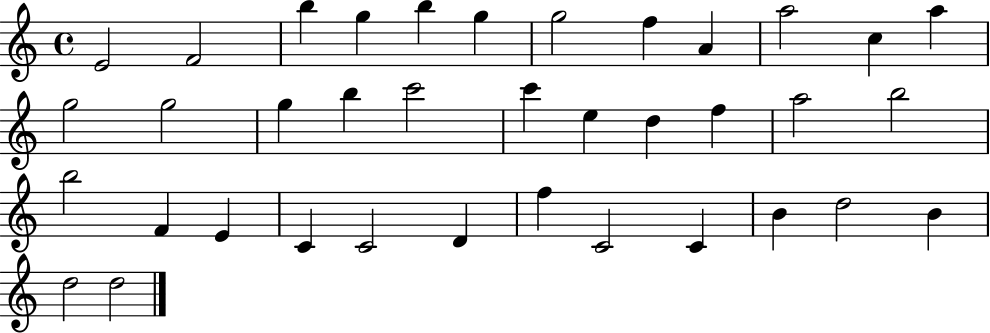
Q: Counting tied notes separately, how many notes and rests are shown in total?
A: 37